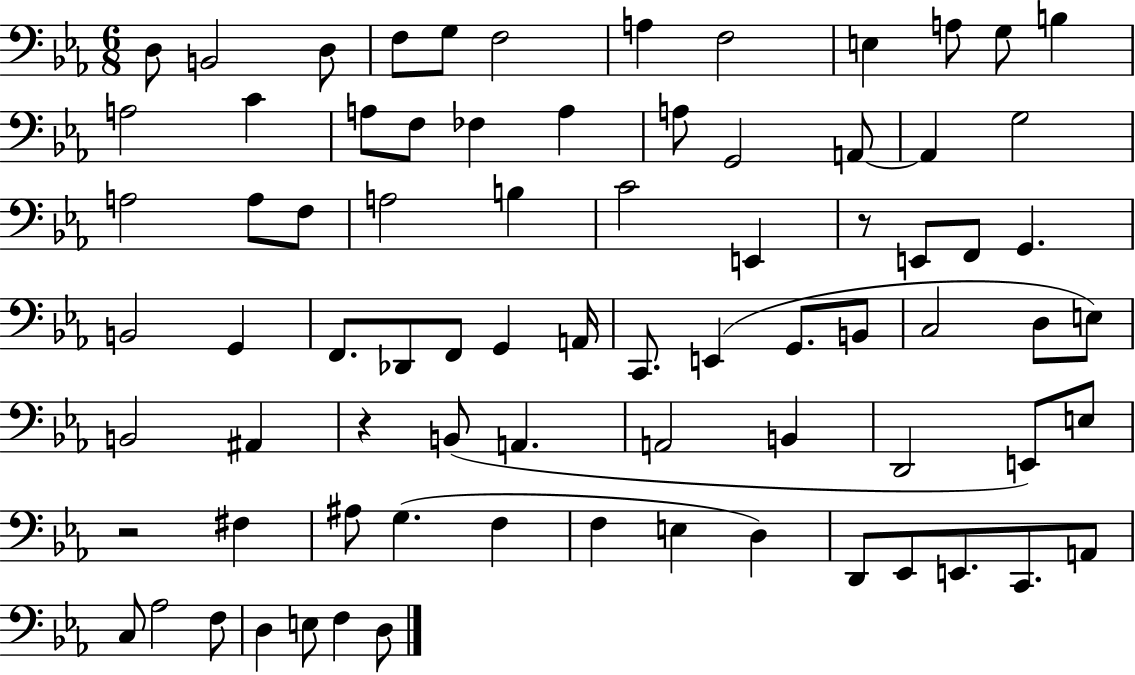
X:1
T:
M:6/8
L:1/8
K:Eb clef=bass
D, =B,,4 D, | F, G, F,4 | =A,2 F,4 | =E,2 =A, G, =B,2 |
=A,4 C2 | =A, F, _F,2 =A,2 | =A, G,,4 =A,,- | =A,,2 G,4 |
=A,4 =A, F, | =A,4 =B,2 | C4 =E,,2 | z =E,, F,, G,,3 |
=B,,4 G,,2 | F,,3/2 _D,, F,, G,,2 =A,,/2 | C,,3/2 (=E,,2 G,,3/2 =B,, | C,4 D, =E,) |
=B,,4 ^A,,2 | z2 (=B,, =A,,3 | =A,,4 =B,,2 | D,,4 =E,,) =E, |
z4 ^F,2 | ^A, (G,3 F,2 | F,2 =E,2 D,2) | D,, E,, =E,,3/2 C,,3/2 =A,, |
C, A,4 F, | D,2 =E, F,2 D, |]